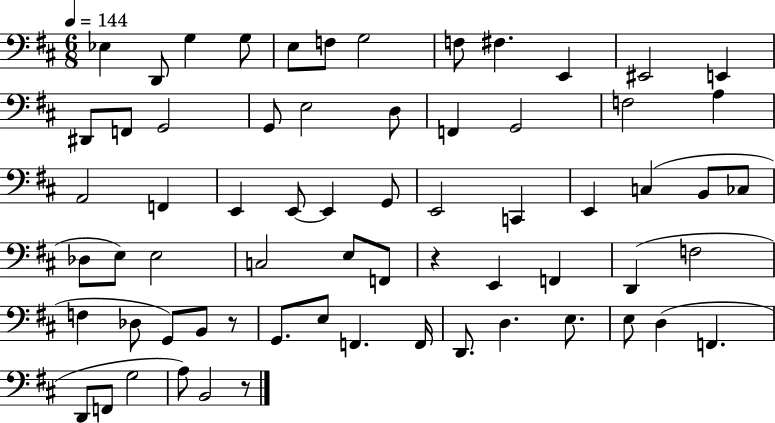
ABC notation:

X:1
T:
M:6/8
L:1/8
Q:1/4=144
K:D clef=bass
_E,2 D,, G,2 G, | E, =F, G,4 | =F, ^F,3 E,,2 | ^E,,4 =E,,2 |
^D,, =F,, G,,4 | G,, E,4 D, | =F,,2 G,,4 | =F,4 A,2 |
A,,4 =F,,2 | E,,2 E,,- E,,2 G,, | E,,4 =C,,2 | E,,2 (=C,2 B,, _C, |
_D, E,) E,4 | =C,4 E, =F,, | z2 E,,2 =F,,2 | (D,,2 =F,4 |
=F,2 _D, G,,) B,, z | G,,3/2 E, =F,,3 =F,,/2 | D,,3/2 D,3 E,3/2 | E, (D,2 =F,,3 |
D,, =F,, G,4 | A,) B,,4 z |]